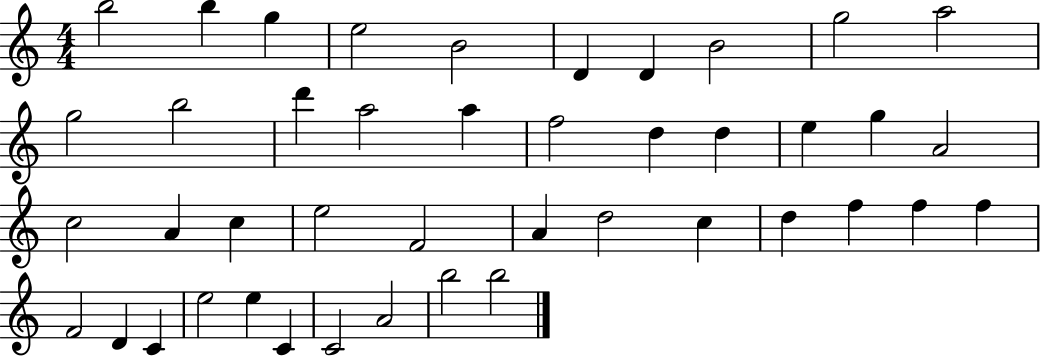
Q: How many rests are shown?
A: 0